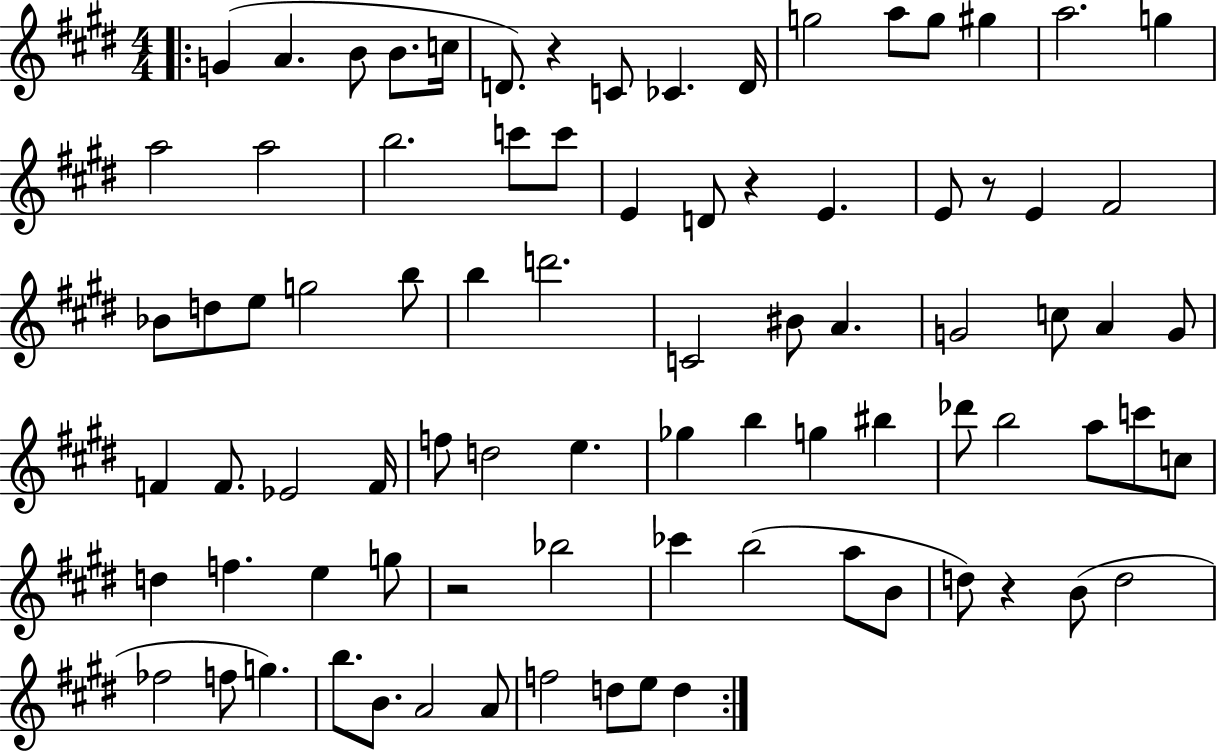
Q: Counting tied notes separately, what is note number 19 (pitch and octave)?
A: C6